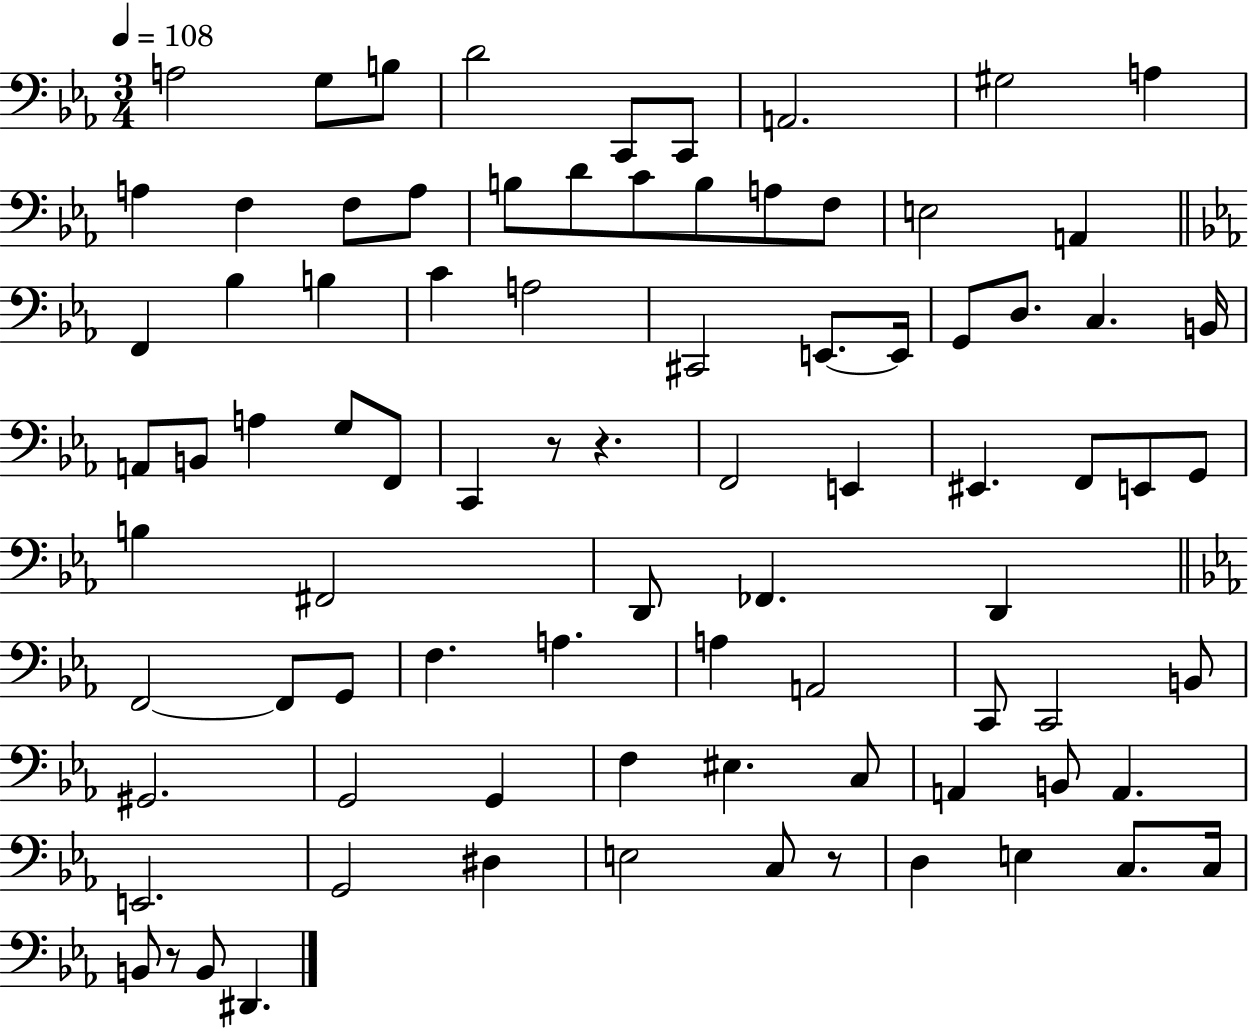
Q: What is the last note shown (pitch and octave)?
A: D#2